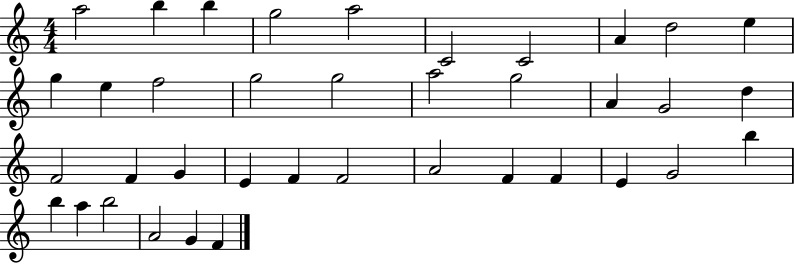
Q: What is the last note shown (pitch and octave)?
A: F4